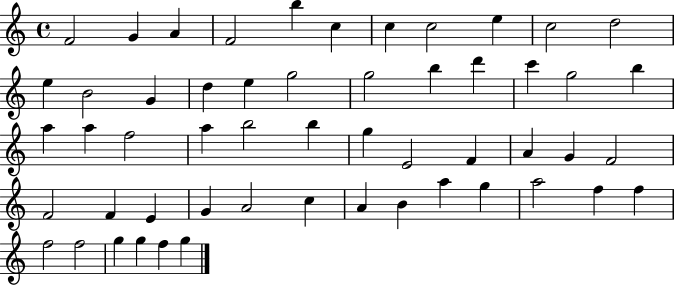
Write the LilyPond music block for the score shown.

{
  \clef treble
  \time 4/4
  \defaultTimeSignature
  \key c \major
  f'2 g'4 a'4 | f'2 b''4 c''4 | c''4 c''2 e''4 | c''2 d''2 | \break e''4 b'2 g'4 | d''4 e''4 g''2 | g''2 b''4 d'''4 | c'''4 g''2 b''4 | \break a''4 a''4 f''2 | a''4 b''2 b''4 | g''4 e'2 f'4 | a'4 g'4 f'2 | \break f'2 f'4 e'4 | g'4 a'2 c''4 | a'4 b'4 a''4 g''4 | a''2 f''4 f''4 | \break f''2 f''2 | g''4 g''4 f''4 g''4 | \bar "|."
}